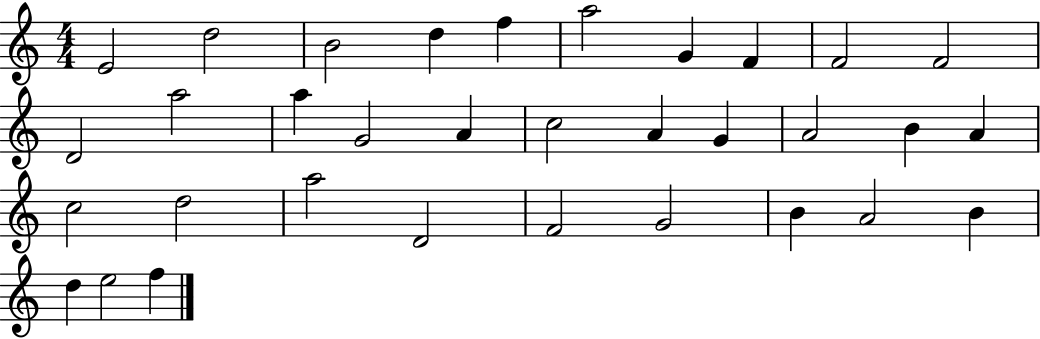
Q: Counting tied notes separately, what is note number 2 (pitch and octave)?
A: D5